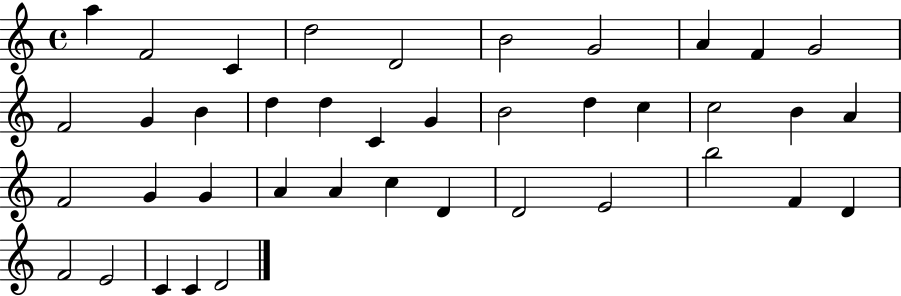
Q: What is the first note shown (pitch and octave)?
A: A5